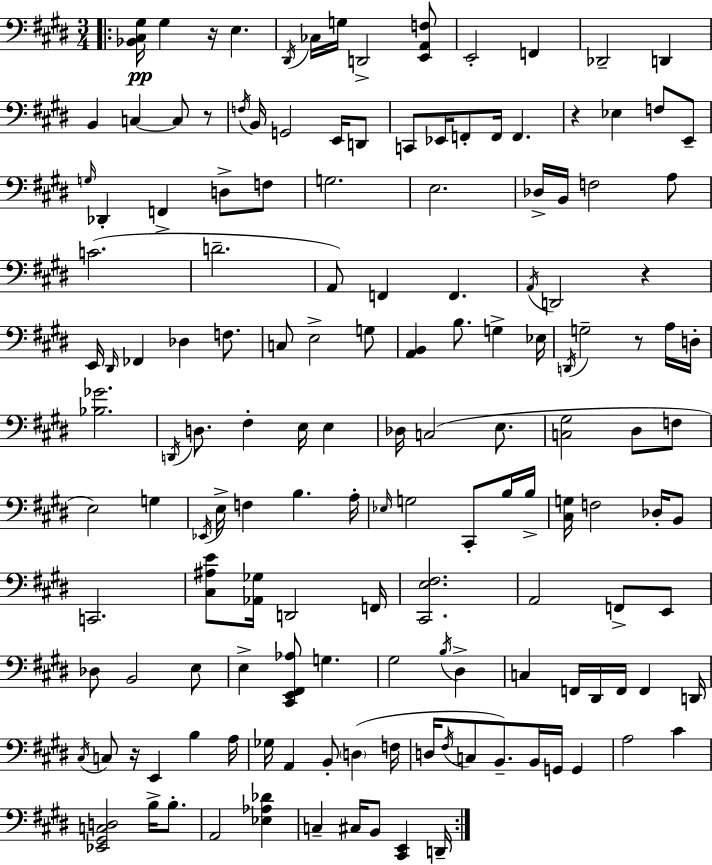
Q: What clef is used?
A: bass